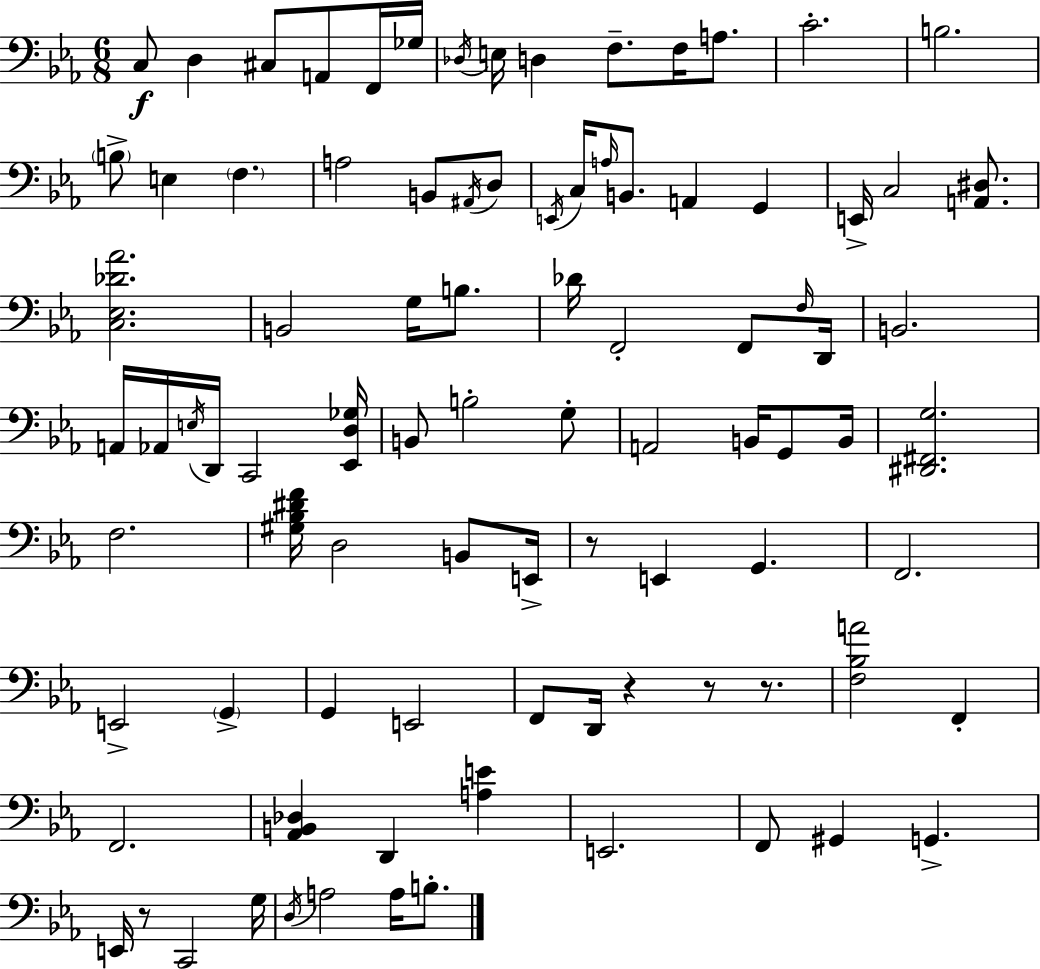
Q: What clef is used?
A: bass